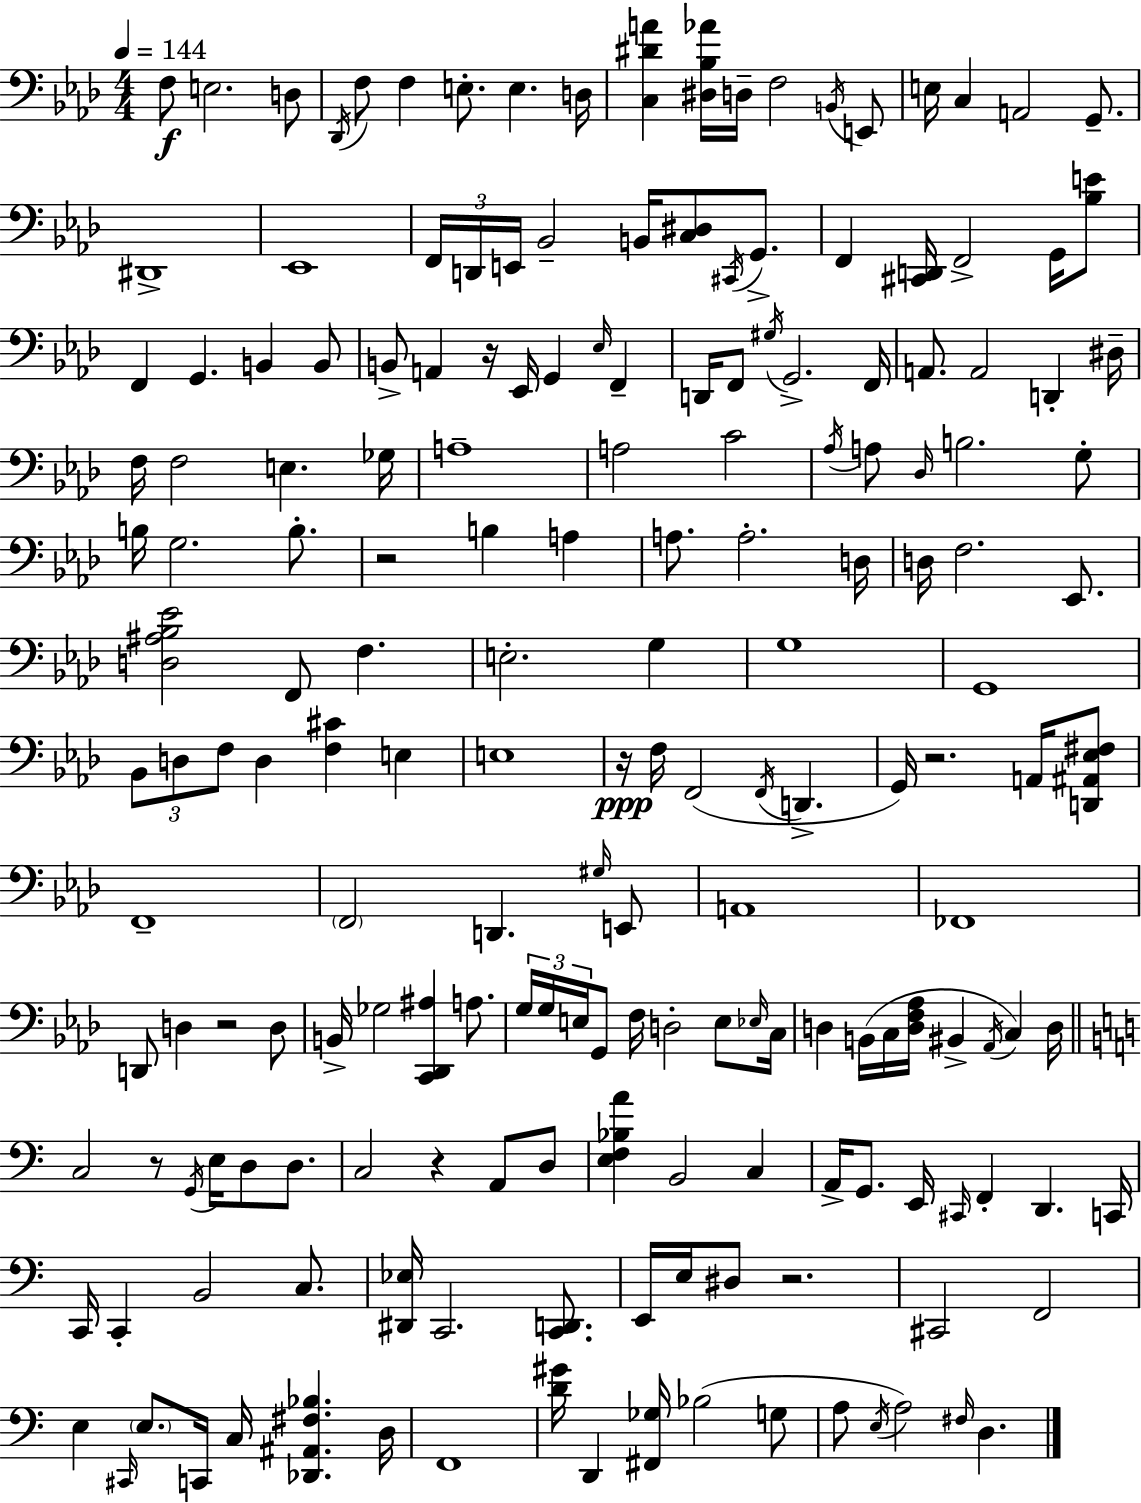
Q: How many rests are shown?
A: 8